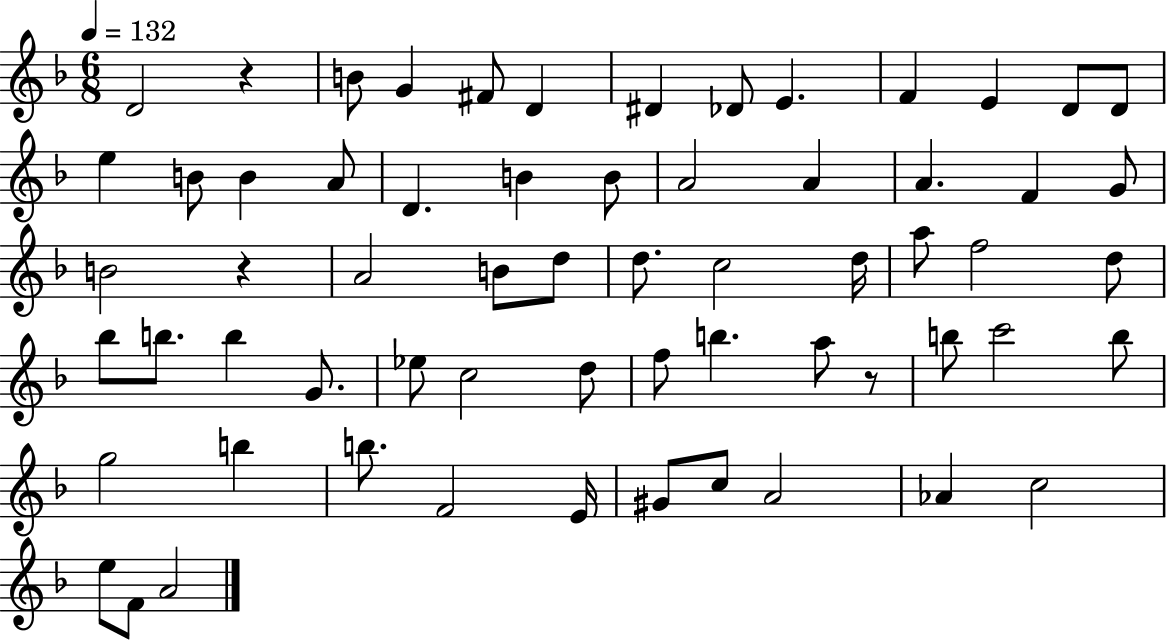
D4/h R/q B4/e G4/q F#4/e D4/q D#4/q Db4/e E4/q. F4/q E4/q D4/e D4/e E5/q B4/e B4/q A4/e D4/q. B4/q B4/e A4/h A4/q A4/q. F4/q G4/e B4/h R/q A4/h B4/e D5/e D5/e. C5/h D5/s A5/e F5/h D5/e Bb5/e B5/e. B5/q G4/e. Eb5/e C5/h D5/e F5/e B5/q. A5/e R/e B5/e C6/h B5/e G5/h B5/q B5/e. F4/h E4/s G#4/e C5/e A4/h Ab4/q C5/h E5/e F4/e A4/h